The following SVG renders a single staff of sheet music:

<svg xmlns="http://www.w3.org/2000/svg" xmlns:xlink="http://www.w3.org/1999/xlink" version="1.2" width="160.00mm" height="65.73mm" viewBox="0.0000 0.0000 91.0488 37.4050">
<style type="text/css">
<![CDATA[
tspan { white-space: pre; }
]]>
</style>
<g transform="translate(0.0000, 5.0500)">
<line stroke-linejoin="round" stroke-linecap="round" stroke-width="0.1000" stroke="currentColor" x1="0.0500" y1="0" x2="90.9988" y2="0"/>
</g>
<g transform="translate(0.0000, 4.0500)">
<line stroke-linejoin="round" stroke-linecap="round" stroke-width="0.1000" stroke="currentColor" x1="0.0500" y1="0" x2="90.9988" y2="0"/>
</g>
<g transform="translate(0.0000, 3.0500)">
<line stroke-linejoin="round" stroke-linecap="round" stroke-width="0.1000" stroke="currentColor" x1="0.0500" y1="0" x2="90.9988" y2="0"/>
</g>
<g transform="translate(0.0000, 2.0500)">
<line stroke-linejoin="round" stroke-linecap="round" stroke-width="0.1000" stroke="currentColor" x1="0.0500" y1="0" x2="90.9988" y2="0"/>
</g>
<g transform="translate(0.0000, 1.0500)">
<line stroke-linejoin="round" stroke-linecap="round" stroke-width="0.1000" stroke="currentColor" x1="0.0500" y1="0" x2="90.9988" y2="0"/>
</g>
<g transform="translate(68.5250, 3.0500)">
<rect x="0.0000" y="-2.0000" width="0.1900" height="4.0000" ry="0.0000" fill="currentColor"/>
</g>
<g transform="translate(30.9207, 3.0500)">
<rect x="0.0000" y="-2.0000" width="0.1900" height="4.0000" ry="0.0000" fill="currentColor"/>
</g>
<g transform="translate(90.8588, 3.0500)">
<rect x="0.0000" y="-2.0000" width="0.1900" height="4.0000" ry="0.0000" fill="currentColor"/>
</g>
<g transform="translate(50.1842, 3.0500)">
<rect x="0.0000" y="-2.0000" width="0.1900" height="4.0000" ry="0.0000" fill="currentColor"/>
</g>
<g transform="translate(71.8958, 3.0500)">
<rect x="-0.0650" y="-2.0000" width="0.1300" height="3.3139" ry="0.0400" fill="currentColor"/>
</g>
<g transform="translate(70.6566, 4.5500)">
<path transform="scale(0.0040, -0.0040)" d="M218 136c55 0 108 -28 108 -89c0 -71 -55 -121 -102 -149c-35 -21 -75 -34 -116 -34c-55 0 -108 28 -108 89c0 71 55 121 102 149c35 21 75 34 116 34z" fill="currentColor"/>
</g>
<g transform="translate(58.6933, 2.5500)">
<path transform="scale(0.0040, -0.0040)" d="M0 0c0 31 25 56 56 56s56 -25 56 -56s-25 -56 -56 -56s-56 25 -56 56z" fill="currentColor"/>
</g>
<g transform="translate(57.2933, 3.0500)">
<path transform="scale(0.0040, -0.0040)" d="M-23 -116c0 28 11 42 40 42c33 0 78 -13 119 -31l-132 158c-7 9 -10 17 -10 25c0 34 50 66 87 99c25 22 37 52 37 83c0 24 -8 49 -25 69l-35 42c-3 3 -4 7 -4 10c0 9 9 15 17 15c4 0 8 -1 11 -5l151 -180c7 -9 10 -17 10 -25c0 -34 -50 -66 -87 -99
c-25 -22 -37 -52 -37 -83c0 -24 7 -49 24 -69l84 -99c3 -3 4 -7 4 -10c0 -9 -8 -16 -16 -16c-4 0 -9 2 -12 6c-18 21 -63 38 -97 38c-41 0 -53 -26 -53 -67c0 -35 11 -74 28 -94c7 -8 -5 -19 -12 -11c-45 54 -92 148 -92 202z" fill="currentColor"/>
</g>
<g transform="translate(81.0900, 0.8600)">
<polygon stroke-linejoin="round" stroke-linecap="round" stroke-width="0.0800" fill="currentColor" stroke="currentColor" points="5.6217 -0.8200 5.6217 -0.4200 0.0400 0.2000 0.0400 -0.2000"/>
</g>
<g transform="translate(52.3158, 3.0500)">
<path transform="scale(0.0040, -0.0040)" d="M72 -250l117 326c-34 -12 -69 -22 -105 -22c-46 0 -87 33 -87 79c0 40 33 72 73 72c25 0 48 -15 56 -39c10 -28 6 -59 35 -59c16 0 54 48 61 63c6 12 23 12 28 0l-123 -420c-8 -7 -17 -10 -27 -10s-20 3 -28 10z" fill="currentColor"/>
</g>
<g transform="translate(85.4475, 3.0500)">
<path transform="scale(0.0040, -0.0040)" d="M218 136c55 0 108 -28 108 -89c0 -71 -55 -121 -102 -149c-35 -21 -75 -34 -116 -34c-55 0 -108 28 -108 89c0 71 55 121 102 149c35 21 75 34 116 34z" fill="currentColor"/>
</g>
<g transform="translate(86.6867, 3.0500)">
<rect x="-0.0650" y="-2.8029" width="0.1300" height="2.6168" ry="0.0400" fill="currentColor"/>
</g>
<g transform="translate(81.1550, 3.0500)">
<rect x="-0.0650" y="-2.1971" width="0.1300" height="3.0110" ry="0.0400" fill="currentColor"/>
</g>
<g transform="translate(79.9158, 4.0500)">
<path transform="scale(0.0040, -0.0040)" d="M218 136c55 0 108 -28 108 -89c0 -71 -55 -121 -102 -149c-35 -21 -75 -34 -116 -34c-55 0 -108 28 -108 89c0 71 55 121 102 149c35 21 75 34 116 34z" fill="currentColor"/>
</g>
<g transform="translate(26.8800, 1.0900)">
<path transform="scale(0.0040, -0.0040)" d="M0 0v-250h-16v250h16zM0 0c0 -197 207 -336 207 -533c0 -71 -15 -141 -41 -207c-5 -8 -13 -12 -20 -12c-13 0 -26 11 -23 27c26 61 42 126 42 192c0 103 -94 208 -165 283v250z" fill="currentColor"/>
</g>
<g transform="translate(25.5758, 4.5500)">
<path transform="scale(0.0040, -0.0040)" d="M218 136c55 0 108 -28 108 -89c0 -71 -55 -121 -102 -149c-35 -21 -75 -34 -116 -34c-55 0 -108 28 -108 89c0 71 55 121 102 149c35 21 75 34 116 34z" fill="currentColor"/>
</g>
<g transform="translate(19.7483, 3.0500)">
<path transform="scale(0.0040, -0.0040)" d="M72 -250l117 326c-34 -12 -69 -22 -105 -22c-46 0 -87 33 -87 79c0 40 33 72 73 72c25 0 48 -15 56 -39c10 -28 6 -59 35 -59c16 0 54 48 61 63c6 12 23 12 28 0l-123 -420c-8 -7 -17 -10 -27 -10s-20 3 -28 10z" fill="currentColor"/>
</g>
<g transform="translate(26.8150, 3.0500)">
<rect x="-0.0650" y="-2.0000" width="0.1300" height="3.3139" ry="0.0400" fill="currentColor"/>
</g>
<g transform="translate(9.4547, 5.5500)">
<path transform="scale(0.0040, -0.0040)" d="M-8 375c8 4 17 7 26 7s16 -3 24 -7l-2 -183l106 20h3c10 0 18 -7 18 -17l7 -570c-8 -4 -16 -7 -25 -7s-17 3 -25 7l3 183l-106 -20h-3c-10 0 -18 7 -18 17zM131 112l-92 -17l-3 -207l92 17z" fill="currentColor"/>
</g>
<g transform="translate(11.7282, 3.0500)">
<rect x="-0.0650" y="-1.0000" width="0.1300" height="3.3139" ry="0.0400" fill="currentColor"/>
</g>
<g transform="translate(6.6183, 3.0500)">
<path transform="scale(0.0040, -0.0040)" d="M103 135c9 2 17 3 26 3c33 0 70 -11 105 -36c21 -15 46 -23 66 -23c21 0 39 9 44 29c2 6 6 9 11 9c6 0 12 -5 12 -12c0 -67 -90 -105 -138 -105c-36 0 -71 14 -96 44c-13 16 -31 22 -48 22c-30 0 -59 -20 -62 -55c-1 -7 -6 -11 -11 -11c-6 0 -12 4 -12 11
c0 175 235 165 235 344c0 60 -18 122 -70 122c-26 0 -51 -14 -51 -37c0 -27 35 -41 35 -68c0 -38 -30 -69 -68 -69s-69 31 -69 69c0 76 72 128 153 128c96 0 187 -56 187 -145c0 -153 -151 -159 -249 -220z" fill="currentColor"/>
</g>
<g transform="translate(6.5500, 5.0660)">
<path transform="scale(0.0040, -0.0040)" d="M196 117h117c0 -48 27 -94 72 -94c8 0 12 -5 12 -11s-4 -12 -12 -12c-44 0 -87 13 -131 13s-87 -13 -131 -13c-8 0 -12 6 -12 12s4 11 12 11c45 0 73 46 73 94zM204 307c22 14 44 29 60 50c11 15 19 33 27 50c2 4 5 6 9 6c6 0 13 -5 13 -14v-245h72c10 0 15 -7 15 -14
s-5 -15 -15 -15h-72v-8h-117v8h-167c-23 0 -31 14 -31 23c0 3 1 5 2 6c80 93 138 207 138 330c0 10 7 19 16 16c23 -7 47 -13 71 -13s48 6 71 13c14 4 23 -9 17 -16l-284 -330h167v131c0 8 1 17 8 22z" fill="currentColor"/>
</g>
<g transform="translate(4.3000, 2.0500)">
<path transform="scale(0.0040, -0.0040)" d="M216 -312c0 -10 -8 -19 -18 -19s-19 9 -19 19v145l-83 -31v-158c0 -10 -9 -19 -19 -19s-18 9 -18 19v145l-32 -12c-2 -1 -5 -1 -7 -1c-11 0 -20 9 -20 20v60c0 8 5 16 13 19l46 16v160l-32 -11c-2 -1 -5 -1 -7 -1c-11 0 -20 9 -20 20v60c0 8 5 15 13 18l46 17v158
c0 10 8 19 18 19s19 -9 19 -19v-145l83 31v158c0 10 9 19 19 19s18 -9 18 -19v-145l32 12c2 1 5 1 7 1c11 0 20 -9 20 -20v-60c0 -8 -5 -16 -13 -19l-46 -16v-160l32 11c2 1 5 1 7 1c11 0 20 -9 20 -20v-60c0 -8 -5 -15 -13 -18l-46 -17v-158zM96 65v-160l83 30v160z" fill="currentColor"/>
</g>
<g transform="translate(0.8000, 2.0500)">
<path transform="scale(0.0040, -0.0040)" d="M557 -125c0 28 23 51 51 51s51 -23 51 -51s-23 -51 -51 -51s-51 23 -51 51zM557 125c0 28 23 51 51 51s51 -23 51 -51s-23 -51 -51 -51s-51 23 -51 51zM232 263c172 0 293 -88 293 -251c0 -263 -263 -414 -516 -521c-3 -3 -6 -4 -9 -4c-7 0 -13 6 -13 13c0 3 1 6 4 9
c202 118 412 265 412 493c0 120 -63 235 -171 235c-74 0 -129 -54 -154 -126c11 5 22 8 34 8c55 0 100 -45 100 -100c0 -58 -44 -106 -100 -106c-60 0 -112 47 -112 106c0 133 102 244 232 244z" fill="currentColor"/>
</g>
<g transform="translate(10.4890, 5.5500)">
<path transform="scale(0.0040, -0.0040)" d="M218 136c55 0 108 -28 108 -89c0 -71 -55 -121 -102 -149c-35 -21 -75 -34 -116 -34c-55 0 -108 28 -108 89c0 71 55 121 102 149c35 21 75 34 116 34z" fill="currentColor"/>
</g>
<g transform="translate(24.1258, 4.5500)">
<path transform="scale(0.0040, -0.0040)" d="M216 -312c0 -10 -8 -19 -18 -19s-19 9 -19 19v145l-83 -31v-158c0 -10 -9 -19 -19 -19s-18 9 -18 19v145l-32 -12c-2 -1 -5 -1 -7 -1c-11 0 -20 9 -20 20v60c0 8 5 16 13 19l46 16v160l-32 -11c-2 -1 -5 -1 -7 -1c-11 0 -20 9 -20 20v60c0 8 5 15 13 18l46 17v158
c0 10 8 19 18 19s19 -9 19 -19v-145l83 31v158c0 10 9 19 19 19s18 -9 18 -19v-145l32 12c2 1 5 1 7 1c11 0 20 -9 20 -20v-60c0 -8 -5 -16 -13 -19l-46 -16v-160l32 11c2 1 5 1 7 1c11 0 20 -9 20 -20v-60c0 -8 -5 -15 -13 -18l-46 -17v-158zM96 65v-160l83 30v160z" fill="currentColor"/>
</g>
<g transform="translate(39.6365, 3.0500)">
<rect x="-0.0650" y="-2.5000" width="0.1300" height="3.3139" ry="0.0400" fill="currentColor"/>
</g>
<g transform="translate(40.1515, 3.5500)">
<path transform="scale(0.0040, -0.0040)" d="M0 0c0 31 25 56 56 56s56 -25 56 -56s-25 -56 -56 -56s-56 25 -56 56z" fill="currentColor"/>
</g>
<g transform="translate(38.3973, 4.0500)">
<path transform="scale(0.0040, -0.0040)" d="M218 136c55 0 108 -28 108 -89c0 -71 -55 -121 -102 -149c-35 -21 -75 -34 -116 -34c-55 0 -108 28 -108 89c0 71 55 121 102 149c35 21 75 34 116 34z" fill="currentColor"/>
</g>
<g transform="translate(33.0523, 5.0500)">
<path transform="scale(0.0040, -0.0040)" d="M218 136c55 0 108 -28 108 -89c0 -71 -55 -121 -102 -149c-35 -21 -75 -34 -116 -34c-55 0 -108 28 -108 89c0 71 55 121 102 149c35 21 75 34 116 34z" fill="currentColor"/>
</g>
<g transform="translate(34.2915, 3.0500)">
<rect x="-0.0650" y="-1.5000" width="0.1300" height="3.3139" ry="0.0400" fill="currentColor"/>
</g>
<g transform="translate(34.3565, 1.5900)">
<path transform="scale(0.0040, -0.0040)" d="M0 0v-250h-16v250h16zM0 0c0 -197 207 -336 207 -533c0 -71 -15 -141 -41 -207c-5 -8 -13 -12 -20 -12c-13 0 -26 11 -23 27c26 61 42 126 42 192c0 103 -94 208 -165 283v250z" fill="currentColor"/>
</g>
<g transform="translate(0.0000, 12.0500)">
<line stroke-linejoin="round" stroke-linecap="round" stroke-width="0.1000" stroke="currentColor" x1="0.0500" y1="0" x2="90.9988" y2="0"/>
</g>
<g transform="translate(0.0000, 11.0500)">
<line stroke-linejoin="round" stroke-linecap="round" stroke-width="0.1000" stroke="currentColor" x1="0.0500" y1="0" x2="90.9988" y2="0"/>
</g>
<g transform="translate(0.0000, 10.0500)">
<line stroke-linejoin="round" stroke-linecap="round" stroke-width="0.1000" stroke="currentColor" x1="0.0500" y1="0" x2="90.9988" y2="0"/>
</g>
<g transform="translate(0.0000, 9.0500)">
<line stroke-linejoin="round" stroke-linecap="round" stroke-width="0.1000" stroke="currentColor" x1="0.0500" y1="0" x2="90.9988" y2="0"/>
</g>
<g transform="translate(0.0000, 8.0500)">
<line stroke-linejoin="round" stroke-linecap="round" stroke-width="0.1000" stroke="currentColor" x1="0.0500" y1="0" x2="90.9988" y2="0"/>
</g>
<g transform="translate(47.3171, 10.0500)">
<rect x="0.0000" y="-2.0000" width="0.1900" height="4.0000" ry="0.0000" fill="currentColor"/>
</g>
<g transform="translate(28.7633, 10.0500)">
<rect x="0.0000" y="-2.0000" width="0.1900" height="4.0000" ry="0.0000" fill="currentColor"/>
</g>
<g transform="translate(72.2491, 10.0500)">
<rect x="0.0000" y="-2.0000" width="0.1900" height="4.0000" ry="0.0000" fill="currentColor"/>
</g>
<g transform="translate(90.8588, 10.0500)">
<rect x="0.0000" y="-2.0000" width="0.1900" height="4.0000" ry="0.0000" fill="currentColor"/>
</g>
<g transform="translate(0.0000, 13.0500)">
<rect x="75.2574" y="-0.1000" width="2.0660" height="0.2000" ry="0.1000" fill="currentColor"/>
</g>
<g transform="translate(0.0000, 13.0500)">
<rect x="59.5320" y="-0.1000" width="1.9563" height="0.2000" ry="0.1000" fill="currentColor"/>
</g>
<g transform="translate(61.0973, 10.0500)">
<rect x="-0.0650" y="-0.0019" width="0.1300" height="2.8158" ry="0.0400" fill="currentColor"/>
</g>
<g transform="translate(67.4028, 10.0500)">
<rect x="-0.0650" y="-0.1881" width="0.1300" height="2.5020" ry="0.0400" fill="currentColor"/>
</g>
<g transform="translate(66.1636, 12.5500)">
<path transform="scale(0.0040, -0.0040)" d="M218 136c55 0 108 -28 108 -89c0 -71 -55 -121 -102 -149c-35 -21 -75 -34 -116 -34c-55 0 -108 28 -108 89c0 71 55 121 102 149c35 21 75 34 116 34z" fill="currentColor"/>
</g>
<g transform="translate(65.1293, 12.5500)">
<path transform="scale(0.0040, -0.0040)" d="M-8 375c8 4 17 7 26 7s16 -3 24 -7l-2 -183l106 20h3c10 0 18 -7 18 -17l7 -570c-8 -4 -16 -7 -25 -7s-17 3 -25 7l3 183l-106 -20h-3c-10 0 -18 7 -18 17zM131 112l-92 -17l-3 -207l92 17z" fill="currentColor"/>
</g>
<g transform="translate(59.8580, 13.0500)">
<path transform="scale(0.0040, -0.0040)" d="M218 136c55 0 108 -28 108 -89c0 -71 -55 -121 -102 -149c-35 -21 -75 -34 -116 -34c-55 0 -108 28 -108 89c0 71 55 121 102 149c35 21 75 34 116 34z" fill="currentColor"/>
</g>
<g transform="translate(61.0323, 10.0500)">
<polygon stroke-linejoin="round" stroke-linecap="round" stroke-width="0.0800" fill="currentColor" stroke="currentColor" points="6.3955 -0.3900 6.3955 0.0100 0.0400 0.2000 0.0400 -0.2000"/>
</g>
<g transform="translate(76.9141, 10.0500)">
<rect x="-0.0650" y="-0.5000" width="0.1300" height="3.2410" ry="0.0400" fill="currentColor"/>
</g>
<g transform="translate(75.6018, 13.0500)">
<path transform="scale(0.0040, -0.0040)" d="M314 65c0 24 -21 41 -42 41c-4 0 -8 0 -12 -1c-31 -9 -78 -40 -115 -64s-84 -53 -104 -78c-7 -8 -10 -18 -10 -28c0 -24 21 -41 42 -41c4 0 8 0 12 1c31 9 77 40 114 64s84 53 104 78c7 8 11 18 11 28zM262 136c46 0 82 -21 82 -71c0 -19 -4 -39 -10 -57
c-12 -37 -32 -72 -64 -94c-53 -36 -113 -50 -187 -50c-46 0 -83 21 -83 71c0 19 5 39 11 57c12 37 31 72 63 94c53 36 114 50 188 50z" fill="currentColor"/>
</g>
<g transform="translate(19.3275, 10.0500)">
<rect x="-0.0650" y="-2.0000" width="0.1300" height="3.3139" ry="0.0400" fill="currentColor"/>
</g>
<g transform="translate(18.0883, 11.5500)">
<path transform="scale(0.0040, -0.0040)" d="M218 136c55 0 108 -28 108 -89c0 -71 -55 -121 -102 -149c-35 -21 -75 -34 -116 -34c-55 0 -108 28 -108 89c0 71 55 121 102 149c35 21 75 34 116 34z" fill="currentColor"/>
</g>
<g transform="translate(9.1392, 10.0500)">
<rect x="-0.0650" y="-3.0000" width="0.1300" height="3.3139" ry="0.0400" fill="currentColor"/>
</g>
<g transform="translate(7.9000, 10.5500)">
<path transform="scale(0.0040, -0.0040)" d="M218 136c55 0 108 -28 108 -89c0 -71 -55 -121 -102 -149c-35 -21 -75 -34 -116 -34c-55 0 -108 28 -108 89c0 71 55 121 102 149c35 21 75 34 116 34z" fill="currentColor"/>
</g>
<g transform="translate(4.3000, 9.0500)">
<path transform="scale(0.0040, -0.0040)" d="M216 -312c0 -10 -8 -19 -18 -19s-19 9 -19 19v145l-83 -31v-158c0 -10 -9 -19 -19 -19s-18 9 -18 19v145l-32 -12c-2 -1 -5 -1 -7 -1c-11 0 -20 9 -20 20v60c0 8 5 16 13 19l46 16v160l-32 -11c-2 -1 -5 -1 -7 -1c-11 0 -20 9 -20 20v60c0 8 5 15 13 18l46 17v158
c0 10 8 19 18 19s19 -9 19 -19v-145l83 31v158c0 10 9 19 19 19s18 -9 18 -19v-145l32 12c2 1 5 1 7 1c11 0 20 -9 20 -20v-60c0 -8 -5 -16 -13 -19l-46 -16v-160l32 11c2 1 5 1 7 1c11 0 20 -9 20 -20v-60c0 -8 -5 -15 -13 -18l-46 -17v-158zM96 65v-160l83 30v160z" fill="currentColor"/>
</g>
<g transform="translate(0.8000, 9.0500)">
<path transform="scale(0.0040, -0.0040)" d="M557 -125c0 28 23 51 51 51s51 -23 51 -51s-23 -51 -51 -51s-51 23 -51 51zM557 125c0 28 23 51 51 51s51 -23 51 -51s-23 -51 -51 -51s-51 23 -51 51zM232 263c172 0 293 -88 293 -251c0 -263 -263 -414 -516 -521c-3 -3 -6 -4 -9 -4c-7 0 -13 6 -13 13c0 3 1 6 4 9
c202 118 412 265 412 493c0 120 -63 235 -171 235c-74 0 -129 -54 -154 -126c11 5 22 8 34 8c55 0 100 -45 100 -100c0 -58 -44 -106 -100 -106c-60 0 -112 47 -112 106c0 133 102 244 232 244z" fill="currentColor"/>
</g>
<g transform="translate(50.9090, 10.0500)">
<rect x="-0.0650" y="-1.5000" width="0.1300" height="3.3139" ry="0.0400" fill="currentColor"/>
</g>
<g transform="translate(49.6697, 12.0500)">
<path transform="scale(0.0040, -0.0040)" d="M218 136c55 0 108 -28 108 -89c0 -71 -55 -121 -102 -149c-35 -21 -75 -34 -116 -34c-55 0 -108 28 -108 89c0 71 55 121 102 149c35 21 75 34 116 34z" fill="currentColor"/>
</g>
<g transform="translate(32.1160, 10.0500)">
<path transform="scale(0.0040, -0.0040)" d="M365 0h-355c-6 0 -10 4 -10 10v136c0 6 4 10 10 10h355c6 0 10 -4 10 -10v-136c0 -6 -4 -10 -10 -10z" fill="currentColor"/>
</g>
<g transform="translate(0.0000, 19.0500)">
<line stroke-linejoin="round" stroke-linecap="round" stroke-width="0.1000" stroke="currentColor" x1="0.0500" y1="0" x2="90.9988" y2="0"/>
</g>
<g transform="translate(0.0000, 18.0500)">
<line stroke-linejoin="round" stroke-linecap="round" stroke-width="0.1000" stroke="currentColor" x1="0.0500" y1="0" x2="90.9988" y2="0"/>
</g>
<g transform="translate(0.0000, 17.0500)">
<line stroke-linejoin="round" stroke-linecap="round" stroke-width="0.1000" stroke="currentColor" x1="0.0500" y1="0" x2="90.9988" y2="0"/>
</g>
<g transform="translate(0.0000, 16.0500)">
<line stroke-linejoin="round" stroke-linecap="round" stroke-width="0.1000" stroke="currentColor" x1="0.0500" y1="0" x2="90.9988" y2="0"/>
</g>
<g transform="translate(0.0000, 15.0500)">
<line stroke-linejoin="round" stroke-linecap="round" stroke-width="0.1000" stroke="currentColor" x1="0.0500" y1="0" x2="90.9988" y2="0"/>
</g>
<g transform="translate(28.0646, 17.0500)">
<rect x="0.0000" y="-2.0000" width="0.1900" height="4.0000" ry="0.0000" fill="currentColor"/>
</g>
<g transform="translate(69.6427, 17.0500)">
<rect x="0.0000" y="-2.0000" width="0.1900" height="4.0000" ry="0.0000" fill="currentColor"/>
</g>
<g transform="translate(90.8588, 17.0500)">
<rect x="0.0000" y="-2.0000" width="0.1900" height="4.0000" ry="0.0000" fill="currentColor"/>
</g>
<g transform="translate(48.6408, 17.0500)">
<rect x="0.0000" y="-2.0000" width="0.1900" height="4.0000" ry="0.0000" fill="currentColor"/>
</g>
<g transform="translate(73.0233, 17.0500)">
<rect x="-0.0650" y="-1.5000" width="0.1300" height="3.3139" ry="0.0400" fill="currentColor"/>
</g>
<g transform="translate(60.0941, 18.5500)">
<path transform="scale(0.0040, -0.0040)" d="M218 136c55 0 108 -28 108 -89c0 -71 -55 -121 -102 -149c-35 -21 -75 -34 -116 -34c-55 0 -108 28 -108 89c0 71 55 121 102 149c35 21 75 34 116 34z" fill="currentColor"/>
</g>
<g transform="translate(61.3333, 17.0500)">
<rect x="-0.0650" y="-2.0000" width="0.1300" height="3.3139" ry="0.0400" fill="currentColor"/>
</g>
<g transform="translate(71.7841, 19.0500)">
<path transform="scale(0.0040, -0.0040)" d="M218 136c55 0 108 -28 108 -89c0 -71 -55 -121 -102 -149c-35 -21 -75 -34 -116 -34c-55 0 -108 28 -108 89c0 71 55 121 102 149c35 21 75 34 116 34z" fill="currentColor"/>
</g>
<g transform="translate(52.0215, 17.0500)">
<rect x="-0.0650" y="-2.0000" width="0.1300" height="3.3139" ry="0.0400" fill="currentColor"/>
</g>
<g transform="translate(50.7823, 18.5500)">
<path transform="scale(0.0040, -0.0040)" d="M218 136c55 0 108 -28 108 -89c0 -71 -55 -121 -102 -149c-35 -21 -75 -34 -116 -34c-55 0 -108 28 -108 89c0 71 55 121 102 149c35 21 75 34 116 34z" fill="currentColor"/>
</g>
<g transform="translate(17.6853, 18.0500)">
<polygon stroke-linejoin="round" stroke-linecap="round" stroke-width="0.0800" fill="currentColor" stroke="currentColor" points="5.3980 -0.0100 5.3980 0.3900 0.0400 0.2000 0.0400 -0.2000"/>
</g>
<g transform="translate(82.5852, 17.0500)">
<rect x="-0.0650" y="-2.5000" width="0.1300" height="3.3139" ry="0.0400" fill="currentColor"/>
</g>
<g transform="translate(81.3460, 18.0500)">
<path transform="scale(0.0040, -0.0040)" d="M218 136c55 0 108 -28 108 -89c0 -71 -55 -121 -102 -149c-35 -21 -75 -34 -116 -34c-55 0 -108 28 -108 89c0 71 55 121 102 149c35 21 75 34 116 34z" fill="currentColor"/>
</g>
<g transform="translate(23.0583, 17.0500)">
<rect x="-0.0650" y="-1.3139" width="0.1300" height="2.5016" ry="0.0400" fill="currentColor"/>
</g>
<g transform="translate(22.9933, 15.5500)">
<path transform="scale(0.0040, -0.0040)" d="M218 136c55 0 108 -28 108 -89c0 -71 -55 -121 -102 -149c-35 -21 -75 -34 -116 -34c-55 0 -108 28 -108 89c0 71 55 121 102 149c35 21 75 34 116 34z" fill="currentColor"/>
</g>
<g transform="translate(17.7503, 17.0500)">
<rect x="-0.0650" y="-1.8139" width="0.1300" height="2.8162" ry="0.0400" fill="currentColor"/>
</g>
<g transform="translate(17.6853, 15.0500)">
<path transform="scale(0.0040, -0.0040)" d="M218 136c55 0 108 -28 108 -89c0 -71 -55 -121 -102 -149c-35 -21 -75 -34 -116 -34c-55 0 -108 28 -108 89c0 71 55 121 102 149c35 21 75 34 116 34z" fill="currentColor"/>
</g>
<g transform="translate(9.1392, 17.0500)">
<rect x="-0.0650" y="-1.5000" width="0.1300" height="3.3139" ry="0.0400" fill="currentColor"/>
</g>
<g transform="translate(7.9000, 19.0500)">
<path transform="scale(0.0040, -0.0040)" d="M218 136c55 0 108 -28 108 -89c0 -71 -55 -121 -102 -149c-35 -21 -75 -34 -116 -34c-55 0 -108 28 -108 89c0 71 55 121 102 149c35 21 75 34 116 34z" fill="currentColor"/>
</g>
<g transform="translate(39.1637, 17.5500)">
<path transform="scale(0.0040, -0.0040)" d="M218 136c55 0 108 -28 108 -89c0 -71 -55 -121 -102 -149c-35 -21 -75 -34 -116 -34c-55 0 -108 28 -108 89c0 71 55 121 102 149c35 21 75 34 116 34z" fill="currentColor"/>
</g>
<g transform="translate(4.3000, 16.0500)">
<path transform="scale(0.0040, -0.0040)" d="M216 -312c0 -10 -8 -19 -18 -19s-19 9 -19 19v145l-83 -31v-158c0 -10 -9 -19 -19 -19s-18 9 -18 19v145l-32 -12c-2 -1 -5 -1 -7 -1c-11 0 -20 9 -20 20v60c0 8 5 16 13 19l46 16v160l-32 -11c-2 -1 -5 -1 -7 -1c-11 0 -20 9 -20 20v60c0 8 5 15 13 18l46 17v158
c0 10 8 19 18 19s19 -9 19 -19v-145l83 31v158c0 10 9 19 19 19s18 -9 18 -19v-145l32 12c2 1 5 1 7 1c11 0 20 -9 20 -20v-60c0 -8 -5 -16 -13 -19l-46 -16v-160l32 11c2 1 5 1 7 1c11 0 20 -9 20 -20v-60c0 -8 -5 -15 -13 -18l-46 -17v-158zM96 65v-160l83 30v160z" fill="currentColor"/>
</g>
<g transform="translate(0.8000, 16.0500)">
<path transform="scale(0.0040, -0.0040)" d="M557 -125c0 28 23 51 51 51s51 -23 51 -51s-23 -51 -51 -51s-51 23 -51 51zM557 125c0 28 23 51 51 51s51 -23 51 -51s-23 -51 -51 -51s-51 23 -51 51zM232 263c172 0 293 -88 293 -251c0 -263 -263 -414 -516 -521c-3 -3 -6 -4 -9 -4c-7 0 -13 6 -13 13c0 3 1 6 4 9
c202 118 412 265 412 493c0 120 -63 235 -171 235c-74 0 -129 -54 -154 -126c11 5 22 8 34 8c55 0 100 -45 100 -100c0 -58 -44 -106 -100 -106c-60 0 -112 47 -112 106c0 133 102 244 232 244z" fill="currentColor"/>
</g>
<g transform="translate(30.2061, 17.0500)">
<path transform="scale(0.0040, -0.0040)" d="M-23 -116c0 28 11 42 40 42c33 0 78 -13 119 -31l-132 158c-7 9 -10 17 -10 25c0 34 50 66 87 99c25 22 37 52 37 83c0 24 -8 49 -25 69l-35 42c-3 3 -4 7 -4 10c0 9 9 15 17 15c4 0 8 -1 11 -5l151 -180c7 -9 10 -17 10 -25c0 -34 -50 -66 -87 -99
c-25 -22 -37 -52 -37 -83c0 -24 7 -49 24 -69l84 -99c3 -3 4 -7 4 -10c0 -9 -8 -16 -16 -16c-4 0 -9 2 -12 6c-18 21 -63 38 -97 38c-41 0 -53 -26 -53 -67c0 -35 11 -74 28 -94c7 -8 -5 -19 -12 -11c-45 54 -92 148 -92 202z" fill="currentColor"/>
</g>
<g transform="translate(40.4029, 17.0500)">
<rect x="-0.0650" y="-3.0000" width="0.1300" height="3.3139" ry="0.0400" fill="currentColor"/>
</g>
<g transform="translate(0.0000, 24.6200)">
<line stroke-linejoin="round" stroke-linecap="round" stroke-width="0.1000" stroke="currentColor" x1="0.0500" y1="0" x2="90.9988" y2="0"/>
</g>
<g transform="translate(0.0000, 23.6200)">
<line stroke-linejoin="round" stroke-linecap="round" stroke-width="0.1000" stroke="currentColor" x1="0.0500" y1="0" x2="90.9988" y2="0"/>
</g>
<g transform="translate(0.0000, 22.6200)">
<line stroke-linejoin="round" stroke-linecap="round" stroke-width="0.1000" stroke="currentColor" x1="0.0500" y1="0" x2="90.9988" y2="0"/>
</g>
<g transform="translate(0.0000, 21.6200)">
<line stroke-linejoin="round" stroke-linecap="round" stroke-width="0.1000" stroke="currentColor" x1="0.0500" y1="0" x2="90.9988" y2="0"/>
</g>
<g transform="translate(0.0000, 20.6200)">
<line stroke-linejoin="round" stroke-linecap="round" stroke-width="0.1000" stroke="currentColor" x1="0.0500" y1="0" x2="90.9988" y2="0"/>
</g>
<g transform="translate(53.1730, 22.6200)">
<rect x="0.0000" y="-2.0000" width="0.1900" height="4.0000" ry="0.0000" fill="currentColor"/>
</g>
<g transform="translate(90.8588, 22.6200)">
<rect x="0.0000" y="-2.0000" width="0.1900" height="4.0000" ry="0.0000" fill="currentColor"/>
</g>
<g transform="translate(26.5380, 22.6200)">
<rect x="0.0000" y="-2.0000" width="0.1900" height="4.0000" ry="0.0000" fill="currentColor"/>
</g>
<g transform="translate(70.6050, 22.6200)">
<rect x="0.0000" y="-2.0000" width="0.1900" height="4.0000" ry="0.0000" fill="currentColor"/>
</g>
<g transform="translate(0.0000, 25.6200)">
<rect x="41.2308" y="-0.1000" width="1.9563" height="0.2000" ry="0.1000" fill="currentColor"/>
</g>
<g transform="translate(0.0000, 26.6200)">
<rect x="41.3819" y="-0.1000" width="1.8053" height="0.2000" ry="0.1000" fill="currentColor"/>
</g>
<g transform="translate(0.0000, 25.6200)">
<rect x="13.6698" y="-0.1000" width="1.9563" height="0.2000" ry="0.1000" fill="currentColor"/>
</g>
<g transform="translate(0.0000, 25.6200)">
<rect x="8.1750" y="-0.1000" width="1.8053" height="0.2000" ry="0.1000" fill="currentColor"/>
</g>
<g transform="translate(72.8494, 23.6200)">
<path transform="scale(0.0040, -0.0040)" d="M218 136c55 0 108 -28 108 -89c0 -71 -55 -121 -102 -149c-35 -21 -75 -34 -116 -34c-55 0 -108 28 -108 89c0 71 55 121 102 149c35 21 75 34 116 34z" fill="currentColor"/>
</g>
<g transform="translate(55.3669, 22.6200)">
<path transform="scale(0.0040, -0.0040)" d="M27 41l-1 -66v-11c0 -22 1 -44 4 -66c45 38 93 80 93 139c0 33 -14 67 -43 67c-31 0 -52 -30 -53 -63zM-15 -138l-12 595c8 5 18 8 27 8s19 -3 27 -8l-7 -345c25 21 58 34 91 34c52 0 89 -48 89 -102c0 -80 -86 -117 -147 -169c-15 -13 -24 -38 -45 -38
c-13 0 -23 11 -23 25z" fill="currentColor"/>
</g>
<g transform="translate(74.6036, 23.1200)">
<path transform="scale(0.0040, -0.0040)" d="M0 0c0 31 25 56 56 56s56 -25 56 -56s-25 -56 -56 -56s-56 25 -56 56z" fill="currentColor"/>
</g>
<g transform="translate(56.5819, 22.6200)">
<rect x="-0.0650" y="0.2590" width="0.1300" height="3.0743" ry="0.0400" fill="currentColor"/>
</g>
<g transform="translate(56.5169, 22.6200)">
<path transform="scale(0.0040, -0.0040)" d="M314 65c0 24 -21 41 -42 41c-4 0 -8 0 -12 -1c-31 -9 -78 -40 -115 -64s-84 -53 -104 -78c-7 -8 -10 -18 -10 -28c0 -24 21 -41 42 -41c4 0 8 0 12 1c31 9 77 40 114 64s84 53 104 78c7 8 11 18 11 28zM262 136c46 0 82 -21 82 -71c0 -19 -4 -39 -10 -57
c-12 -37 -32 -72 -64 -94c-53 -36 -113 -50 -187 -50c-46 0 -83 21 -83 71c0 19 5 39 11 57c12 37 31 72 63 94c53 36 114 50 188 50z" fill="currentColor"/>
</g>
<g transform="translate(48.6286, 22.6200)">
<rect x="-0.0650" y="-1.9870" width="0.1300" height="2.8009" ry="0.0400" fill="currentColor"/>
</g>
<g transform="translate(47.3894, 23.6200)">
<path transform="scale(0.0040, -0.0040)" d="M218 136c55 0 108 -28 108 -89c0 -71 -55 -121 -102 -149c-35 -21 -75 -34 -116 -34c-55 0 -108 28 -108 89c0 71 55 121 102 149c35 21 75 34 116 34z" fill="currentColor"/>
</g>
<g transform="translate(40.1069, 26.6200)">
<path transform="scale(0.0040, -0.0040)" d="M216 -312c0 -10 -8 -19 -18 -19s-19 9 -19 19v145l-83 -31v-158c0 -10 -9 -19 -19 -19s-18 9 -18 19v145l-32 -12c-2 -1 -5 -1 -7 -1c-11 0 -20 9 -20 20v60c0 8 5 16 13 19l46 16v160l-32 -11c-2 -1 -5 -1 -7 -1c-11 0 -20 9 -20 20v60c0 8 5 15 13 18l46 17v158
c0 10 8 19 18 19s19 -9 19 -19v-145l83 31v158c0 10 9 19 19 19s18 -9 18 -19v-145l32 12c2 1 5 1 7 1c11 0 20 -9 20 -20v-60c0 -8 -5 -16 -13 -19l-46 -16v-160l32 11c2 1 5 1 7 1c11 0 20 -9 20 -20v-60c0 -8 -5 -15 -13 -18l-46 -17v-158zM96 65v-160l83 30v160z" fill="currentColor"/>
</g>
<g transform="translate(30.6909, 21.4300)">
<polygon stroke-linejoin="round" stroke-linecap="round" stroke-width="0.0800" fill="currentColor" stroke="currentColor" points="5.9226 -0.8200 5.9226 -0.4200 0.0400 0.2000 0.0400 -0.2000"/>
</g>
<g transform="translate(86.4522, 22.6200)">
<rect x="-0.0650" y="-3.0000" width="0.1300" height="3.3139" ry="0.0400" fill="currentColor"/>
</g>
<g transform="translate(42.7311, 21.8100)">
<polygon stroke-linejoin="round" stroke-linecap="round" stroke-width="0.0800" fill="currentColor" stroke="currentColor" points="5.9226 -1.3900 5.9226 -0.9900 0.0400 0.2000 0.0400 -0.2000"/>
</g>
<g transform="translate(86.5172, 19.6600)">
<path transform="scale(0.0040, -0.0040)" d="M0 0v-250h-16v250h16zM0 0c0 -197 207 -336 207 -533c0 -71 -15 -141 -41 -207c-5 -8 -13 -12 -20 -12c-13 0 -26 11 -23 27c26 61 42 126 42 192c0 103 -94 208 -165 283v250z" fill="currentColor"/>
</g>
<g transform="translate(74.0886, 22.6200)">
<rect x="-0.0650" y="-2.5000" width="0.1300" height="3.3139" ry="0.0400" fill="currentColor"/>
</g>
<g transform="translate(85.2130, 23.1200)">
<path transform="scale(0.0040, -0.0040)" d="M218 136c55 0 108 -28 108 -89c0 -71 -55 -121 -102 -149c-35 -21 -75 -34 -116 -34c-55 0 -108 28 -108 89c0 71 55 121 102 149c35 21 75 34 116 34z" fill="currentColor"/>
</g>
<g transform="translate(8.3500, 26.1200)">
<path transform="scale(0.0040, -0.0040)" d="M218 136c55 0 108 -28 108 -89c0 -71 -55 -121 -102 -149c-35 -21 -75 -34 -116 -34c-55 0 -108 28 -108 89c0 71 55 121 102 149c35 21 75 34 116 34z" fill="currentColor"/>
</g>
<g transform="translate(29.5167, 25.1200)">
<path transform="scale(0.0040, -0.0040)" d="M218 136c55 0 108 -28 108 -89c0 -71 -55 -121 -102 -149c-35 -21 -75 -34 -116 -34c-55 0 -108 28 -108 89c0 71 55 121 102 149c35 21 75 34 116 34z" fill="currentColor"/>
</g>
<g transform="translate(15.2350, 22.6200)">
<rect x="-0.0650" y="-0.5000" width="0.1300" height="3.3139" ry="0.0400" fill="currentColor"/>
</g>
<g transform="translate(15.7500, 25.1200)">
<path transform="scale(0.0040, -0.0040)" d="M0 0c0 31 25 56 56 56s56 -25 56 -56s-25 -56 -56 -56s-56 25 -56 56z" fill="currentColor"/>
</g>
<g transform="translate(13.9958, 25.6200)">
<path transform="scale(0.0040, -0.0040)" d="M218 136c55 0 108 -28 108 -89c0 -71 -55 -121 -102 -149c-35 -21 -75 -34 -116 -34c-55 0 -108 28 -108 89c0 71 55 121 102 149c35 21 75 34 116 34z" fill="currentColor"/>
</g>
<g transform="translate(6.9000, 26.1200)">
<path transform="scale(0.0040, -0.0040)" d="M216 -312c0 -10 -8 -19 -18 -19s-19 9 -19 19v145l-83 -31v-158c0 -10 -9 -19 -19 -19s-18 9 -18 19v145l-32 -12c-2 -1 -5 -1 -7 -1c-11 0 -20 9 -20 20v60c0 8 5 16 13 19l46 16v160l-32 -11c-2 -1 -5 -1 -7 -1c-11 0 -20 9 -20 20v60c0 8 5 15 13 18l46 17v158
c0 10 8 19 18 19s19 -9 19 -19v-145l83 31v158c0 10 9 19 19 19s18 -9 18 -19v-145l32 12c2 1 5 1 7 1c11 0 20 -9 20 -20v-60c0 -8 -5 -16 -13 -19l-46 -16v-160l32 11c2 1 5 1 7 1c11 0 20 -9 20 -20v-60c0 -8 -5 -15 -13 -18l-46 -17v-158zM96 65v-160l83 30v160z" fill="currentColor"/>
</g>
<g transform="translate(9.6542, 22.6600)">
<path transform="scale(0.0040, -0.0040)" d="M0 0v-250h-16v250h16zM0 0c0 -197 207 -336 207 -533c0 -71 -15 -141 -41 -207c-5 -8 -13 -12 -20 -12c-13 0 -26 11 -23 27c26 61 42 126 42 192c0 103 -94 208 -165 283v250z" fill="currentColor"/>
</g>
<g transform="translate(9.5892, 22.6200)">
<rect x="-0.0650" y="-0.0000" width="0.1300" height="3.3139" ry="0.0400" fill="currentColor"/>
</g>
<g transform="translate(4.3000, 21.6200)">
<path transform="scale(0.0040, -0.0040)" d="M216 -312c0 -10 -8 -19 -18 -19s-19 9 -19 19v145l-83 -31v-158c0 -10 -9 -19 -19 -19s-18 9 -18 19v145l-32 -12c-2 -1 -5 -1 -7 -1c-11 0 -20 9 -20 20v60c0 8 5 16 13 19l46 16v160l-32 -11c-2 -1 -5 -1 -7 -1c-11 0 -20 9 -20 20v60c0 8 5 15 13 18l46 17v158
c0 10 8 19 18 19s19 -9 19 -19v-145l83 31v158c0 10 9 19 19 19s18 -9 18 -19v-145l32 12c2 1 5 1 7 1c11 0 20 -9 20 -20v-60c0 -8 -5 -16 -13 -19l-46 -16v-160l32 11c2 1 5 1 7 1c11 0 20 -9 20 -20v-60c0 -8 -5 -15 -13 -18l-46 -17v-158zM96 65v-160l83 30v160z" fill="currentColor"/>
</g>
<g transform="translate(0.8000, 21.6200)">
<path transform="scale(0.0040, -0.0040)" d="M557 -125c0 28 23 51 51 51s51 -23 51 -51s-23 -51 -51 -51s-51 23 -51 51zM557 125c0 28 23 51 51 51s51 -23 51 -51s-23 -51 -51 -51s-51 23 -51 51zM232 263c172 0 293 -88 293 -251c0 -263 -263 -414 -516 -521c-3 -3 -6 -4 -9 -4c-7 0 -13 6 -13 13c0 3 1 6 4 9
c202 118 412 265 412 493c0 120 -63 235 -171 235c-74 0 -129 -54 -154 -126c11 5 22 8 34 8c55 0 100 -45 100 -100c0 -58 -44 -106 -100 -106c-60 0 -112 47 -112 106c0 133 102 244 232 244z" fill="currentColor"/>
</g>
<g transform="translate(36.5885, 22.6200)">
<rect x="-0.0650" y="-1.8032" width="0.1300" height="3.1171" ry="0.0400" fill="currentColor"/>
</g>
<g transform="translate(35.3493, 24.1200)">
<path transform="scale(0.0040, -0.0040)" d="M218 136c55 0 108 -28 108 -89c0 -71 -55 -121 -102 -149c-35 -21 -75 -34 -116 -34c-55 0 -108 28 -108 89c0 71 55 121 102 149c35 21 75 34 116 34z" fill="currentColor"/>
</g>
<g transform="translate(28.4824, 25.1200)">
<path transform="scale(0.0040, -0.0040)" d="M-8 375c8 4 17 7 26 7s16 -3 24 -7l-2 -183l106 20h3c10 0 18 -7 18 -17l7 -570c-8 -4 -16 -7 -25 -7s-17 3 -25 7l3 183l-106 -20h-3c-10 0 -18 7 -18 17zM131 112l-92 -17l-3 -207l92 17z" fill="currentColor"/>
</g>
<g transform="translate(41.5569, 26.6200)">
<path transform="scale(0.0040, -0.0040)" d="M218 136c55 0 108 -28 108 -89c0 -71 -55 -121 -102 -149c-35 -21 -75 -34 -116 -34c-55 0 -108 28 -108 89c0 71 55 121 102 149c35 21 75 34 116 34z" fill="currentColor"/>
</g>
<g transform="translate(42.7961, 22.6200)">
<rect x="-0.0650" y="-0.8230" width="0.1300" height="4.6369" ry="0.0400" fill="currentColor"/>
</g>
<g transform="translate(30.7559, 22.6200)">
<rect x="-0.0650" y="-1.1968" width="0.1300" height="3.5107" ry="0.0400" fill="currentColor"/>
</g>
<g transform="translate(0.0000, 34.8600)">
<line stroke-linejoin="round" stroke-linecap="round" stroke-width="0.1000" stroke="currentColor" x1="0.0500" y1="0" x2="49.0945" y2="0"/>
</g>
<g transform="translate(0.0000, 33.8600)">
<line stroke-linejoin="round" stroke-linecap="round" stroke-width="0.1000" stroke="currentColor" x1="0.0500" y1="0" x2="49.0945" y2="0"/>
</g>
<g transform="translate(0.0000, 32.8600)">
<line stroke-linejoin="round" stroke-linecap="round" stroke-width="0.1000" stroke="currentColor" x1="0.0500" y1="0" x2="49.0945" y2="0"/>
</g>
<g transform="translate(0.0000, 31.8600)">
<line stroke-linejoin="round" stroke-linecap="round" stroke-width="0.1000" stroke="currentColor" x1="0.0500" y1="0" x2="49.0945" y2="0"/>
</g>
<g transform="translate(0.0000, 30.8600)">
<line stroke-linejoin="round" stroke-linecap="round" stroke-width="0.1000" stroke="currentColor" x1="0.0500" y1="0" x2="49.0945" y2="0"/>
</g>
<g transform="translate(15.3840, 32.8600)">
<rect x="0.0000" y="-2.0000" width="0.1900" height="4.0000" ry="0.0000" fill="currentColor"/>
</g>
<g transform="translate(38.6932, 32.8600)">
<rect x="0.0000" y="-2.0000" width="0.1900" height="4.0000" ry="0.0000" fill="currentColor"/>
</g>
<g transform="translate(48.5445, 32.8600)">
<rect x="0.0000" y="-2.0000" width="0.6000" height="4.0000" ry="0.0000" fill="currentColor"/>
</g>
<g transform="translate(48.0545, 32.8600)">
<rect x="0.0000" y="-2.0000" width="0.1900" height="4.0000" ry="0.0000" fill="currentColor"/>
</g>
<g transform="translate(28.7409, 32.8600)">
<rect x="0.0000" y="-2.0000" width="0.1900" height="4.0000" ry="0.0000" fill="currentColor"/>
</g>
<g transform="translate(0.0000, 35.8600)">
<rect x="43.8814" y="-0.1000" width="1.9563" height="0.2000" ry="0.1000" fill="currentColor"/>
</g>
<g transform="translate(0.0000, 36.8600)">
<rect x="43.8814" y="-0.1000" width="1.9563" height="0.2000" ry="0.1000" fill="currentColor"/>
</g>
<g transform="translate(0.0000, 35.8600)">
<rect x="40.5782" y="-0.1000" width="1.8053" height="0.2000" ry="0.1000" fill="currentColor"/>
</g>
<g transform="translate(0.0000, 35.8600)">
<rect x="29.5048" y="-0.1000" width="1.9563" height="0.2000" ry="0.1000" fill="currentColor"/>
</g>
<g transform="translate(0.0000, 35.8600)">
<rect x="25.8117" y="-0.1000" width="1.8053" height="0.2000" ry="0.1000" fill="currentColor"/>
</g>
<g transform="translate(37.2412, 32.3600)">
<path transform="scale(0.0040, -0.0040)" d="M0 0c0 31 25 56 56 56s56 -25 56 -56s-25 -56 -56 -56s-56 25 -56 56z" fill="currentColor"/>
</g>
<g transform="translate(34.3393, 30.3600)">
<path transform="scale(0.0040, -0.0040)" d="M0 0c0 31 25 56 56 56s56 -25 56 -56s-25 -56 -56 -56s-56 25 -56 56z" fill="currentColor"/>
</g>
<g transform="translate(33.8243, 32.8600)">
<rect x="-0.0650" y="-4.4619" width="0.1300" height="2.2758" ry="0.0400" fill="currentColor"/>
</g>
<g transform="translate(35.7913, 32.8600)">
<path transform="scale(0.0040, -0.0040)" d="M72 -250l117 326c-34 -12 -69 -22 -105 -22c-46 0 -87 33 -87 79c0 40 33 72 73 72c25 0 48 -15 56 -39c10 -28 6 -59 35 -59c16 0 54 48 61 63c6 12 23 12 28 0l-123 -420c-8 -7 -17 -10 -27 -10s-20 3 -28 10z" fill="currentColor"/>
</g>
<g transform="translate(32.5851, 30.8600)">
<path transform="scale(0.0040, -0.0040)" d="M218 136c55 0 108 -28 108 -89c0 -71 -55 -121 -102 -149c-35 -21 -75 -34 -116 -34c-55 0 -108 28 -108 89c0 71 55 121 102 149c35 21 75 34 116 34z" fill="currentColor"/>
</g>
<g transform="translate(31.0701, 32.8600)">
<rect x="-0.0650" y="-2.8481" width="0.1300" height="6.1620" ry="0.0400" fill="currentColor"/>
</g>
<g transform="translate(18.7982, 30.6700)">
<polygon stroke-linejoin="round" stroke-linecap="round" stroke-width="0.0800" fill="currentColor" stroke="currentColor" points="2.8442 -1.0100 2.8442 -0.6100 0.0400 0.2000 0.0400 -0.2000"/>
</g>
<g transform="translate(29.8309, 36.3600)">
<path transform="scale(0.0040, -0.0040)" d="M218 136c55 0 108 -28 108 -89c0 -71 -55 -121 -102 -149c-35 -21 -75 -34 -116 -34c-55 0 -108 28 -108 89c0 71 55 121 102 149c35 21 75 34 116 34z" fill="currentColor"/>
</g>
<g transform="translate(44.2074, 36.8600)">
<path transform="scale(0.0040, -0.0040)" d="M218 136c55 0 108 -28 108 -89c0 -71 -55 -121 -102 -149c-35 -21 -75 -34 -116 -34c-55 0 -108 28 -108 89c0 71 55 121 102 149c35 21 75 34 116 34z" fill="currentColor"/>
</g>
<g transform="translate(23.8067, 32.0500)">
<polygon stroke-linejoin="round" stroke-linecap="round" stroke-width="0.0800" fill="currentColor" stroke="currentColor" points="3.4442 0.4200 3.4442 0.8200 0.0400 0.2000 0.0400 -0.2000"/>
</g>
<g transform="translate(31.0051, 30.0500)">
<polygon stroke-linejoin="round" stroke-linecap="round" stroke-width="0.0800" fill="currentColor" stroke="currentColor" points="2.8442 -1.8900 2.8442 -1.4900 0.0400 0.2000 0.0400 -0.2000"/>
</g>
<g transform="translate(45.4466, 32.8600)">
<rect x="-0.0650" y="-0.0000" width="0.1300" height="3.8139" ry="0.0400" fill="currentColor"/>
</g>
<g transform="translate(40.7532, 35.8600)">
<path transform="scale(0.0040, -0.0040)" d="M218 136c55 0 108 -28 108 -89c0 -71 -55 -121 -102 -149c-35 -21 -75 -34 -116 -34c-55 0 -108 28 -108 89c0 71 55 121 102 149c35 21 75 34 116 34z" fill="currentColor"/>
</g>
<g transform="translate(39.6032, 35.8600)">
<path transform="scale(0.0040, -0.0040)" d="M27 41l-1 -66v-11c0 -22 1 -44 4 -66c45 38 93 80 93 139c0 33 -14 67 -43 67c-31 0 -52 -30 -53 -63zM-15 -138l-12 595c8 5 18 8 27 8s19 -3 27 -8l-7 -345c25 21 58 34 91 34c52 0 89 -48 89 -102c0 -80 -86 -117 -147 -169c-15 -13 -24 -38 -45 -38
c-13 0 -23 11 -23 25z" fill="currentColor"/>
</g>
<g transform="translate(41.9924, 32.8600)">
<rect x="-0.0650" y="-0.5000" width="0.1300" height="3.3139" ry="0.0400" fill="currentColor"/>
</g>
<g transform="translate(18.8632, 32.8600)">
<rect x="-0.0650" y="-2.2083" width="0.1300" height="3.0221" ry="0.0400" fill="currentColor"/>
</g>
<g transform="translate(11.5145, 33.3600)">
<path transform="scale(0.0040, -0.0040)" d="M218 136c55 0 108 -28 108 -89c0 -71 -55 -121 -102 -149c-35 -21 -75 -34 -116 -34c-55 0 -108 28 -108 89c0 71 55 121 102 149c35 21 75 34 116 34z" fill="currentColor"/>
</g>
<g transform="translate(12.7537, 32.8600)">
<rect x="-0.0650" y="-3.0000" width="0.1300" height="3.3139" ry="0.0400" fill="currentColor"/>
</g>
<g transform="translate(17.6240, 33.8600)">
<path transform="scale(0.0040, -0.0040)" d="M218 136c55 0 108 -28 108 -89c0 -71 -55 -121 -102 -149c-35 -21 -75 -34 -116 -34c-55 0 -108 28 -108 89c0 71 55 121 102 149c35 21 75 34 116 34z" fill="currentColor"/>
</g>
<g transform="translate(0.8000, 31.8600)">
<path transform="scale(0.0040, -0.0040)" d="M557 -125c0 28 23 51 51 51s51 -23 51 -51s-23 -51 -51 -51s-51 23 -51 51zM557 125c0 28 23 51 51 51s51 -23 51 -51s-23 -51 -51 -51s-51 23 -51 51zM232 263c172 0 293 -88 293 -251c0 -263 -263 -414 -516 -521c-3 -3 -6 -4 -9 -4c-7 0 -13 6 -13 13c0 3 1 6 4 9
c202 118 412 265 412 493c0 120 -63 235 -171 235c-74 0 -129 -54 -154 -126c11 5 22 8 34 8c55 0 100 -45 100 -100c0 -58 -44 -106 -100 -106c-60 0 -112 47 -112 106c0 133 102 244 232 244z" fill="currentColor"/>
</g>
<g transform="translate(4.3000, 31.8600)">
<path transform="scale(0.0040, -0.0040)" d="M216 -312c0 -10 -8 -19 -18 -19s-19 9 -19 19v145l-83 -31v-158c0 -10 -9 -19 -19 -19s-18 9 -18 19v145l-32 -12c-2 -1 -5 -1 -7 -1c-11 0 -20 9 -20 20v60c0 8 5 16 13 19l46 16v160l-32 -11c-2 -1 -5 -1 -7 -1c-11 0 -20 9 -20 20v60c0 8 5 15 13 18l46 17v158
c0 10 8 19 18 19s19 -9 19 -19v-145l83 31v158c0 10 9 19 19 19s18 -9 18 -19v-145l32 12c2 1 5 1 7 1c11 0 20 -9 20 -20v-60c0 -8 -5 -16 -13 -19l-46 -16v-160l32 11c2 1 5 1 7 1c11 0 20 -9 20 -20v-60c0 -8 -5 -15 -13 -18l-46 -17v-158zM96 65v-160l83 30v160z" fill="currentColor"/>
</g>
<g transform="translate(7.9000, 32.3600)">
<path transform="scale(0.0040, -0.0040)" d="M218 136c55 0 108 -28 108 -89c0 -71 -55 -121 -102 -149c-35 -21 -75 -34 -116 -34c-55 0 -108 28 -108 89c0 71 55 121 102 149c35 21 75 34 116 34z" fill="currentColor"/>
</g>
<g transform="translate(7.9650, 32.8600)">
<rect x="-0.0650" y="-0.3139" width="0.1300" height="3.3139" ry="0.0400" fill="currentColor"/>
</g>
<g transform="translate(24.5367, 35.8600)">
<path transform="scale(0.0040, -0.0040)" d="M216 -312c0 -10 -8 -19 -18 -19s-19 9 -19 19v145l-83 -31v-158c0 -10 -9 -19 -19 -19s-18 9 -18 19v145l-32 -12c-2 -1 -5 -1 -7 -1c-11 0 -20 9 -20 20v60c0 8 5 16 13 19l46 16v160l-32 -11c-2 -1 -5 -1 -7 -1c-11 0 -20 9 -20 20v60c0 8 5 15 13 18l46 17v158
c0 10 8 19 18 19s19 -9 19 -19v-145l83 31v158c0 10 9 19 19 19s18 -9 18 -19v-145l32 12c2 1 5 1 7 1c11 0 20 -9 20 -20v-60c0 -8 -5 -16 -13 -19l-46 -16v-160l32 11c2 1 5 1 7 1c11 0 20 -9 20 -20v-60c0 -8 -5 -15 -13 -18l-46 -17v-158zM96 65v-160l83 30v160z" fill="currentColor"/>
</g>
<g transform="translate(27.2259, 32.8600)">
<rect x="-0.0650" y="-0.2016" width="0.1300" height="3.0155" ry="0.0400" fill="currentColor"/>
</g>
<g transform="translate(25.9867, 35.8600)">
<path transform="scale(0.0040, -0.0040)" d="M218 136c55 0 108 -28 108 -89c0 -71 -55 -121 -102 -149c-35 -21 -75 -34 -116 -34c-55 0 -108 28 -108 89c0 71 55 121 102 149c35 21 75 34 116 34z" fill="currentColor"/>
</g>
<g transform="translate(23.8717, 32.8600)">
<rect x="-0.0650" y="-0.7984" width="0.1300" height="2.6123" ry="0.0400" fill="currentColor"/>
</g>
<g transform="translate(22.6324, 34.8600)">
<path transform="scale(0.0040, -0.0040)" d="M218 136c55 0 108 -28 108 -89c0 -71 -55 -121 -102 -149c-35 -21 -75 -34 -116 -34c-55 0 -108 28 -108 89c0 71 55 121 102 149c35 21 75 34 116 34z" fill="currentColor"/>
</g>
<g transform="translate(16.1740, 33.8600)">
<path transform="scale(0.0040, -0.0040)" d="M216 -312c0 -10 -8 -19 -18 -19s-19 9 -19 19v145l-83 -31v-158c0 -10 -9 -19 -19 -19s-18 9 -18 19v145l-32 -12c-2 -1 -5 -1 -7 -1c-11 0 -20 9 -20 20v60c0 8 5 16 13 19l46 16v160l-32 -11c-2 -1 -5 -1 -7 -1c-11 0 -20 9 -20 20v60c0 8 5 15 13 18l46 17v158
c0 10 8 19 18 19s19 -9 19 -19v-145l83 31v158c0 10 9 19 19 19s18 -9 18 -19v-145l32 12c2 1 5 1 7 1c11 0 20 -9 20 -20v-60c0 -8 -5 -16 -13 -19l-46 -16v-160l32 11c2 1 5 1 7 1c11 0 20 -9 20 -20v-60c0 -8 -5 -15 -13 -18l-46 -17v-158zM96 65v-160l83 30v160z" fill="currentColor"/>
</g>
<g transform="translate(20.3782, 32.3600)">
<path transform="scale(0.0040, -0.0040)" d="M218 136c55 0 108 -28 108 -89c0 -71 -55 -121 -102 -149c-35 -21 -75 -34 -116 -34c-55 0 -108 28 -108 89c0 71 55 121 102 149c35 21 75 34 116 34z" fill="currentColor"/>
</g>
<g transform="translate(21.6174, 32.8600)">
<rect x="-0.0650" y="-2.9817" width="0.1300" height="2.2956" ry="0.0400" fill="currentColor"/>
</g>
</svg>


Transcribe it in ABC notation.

X:1
T:
M:2/4
L:1/8
K:G clef=bass
=F,,2 z ^A,, | G,, B,,3 | z z3 | A,,2 B,, D, |
C,2 A,,2 | z4 | G,,2 E,, =F,, | E,,4 |
G,,2 A, G, | z2 C,2 | A,,2 A,,2 | G,,2 B,,2 |
^D,, E,,3 | =F,, A,, ^C,, B,, | _D,4 | B,,3 C, |
E,2 C,2 | ^B,, E, G,, ^E,, | D,, A,3/2 z3/2 | _E,,2 C,,2 |]